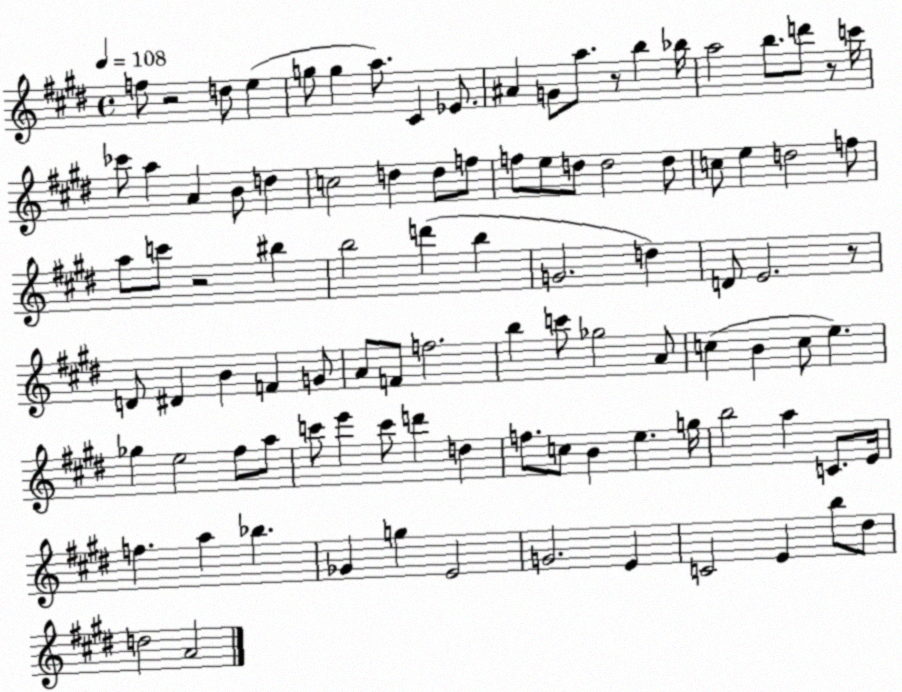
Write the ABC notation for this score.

X:1
T:
M:C
L:1/8
Q:1/4=108
K:E
=f z4 =d (e2 | =g =g2 a3/2) C2 _E3/2 | ^A2 =G =a3/2 z b2 _b/2 | a4 b3/2 =d' z =c'/2 |
_c' a2 A2 B =d2 | =c4 =d2 =d =f | =f e =d =d4 =d | =c e2 =d4 =f |
a =c' z4 ^b2 | b4 (=d'2 b2 | =G6 =d2) | =D E6 z |
=D ^D2 B2 =F2 =G | A =F =f6 | b2 =c' _g4 A | (=c2 B2 =c e3) |
_g2 e4 f a | =c' e'2 =c' =d'2 =d2 | =f3/2 =c B2 e3 =g/2 | b4 a2 =C3/2 E/2 |
=f3 a2 _b3 | _G2 =g2 E4 | =G6 E2 | =C4 E2 b d |
=d4 A4 |]